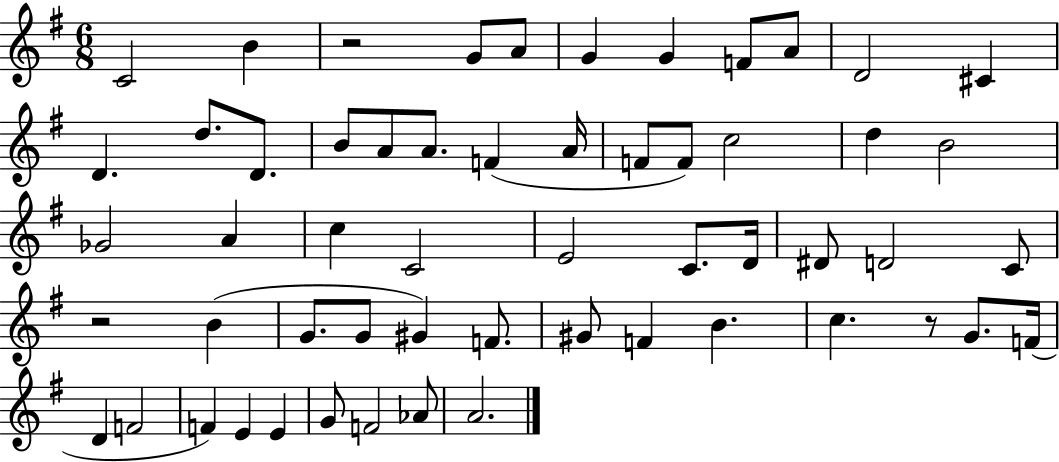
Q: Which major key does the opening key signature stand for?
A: G major